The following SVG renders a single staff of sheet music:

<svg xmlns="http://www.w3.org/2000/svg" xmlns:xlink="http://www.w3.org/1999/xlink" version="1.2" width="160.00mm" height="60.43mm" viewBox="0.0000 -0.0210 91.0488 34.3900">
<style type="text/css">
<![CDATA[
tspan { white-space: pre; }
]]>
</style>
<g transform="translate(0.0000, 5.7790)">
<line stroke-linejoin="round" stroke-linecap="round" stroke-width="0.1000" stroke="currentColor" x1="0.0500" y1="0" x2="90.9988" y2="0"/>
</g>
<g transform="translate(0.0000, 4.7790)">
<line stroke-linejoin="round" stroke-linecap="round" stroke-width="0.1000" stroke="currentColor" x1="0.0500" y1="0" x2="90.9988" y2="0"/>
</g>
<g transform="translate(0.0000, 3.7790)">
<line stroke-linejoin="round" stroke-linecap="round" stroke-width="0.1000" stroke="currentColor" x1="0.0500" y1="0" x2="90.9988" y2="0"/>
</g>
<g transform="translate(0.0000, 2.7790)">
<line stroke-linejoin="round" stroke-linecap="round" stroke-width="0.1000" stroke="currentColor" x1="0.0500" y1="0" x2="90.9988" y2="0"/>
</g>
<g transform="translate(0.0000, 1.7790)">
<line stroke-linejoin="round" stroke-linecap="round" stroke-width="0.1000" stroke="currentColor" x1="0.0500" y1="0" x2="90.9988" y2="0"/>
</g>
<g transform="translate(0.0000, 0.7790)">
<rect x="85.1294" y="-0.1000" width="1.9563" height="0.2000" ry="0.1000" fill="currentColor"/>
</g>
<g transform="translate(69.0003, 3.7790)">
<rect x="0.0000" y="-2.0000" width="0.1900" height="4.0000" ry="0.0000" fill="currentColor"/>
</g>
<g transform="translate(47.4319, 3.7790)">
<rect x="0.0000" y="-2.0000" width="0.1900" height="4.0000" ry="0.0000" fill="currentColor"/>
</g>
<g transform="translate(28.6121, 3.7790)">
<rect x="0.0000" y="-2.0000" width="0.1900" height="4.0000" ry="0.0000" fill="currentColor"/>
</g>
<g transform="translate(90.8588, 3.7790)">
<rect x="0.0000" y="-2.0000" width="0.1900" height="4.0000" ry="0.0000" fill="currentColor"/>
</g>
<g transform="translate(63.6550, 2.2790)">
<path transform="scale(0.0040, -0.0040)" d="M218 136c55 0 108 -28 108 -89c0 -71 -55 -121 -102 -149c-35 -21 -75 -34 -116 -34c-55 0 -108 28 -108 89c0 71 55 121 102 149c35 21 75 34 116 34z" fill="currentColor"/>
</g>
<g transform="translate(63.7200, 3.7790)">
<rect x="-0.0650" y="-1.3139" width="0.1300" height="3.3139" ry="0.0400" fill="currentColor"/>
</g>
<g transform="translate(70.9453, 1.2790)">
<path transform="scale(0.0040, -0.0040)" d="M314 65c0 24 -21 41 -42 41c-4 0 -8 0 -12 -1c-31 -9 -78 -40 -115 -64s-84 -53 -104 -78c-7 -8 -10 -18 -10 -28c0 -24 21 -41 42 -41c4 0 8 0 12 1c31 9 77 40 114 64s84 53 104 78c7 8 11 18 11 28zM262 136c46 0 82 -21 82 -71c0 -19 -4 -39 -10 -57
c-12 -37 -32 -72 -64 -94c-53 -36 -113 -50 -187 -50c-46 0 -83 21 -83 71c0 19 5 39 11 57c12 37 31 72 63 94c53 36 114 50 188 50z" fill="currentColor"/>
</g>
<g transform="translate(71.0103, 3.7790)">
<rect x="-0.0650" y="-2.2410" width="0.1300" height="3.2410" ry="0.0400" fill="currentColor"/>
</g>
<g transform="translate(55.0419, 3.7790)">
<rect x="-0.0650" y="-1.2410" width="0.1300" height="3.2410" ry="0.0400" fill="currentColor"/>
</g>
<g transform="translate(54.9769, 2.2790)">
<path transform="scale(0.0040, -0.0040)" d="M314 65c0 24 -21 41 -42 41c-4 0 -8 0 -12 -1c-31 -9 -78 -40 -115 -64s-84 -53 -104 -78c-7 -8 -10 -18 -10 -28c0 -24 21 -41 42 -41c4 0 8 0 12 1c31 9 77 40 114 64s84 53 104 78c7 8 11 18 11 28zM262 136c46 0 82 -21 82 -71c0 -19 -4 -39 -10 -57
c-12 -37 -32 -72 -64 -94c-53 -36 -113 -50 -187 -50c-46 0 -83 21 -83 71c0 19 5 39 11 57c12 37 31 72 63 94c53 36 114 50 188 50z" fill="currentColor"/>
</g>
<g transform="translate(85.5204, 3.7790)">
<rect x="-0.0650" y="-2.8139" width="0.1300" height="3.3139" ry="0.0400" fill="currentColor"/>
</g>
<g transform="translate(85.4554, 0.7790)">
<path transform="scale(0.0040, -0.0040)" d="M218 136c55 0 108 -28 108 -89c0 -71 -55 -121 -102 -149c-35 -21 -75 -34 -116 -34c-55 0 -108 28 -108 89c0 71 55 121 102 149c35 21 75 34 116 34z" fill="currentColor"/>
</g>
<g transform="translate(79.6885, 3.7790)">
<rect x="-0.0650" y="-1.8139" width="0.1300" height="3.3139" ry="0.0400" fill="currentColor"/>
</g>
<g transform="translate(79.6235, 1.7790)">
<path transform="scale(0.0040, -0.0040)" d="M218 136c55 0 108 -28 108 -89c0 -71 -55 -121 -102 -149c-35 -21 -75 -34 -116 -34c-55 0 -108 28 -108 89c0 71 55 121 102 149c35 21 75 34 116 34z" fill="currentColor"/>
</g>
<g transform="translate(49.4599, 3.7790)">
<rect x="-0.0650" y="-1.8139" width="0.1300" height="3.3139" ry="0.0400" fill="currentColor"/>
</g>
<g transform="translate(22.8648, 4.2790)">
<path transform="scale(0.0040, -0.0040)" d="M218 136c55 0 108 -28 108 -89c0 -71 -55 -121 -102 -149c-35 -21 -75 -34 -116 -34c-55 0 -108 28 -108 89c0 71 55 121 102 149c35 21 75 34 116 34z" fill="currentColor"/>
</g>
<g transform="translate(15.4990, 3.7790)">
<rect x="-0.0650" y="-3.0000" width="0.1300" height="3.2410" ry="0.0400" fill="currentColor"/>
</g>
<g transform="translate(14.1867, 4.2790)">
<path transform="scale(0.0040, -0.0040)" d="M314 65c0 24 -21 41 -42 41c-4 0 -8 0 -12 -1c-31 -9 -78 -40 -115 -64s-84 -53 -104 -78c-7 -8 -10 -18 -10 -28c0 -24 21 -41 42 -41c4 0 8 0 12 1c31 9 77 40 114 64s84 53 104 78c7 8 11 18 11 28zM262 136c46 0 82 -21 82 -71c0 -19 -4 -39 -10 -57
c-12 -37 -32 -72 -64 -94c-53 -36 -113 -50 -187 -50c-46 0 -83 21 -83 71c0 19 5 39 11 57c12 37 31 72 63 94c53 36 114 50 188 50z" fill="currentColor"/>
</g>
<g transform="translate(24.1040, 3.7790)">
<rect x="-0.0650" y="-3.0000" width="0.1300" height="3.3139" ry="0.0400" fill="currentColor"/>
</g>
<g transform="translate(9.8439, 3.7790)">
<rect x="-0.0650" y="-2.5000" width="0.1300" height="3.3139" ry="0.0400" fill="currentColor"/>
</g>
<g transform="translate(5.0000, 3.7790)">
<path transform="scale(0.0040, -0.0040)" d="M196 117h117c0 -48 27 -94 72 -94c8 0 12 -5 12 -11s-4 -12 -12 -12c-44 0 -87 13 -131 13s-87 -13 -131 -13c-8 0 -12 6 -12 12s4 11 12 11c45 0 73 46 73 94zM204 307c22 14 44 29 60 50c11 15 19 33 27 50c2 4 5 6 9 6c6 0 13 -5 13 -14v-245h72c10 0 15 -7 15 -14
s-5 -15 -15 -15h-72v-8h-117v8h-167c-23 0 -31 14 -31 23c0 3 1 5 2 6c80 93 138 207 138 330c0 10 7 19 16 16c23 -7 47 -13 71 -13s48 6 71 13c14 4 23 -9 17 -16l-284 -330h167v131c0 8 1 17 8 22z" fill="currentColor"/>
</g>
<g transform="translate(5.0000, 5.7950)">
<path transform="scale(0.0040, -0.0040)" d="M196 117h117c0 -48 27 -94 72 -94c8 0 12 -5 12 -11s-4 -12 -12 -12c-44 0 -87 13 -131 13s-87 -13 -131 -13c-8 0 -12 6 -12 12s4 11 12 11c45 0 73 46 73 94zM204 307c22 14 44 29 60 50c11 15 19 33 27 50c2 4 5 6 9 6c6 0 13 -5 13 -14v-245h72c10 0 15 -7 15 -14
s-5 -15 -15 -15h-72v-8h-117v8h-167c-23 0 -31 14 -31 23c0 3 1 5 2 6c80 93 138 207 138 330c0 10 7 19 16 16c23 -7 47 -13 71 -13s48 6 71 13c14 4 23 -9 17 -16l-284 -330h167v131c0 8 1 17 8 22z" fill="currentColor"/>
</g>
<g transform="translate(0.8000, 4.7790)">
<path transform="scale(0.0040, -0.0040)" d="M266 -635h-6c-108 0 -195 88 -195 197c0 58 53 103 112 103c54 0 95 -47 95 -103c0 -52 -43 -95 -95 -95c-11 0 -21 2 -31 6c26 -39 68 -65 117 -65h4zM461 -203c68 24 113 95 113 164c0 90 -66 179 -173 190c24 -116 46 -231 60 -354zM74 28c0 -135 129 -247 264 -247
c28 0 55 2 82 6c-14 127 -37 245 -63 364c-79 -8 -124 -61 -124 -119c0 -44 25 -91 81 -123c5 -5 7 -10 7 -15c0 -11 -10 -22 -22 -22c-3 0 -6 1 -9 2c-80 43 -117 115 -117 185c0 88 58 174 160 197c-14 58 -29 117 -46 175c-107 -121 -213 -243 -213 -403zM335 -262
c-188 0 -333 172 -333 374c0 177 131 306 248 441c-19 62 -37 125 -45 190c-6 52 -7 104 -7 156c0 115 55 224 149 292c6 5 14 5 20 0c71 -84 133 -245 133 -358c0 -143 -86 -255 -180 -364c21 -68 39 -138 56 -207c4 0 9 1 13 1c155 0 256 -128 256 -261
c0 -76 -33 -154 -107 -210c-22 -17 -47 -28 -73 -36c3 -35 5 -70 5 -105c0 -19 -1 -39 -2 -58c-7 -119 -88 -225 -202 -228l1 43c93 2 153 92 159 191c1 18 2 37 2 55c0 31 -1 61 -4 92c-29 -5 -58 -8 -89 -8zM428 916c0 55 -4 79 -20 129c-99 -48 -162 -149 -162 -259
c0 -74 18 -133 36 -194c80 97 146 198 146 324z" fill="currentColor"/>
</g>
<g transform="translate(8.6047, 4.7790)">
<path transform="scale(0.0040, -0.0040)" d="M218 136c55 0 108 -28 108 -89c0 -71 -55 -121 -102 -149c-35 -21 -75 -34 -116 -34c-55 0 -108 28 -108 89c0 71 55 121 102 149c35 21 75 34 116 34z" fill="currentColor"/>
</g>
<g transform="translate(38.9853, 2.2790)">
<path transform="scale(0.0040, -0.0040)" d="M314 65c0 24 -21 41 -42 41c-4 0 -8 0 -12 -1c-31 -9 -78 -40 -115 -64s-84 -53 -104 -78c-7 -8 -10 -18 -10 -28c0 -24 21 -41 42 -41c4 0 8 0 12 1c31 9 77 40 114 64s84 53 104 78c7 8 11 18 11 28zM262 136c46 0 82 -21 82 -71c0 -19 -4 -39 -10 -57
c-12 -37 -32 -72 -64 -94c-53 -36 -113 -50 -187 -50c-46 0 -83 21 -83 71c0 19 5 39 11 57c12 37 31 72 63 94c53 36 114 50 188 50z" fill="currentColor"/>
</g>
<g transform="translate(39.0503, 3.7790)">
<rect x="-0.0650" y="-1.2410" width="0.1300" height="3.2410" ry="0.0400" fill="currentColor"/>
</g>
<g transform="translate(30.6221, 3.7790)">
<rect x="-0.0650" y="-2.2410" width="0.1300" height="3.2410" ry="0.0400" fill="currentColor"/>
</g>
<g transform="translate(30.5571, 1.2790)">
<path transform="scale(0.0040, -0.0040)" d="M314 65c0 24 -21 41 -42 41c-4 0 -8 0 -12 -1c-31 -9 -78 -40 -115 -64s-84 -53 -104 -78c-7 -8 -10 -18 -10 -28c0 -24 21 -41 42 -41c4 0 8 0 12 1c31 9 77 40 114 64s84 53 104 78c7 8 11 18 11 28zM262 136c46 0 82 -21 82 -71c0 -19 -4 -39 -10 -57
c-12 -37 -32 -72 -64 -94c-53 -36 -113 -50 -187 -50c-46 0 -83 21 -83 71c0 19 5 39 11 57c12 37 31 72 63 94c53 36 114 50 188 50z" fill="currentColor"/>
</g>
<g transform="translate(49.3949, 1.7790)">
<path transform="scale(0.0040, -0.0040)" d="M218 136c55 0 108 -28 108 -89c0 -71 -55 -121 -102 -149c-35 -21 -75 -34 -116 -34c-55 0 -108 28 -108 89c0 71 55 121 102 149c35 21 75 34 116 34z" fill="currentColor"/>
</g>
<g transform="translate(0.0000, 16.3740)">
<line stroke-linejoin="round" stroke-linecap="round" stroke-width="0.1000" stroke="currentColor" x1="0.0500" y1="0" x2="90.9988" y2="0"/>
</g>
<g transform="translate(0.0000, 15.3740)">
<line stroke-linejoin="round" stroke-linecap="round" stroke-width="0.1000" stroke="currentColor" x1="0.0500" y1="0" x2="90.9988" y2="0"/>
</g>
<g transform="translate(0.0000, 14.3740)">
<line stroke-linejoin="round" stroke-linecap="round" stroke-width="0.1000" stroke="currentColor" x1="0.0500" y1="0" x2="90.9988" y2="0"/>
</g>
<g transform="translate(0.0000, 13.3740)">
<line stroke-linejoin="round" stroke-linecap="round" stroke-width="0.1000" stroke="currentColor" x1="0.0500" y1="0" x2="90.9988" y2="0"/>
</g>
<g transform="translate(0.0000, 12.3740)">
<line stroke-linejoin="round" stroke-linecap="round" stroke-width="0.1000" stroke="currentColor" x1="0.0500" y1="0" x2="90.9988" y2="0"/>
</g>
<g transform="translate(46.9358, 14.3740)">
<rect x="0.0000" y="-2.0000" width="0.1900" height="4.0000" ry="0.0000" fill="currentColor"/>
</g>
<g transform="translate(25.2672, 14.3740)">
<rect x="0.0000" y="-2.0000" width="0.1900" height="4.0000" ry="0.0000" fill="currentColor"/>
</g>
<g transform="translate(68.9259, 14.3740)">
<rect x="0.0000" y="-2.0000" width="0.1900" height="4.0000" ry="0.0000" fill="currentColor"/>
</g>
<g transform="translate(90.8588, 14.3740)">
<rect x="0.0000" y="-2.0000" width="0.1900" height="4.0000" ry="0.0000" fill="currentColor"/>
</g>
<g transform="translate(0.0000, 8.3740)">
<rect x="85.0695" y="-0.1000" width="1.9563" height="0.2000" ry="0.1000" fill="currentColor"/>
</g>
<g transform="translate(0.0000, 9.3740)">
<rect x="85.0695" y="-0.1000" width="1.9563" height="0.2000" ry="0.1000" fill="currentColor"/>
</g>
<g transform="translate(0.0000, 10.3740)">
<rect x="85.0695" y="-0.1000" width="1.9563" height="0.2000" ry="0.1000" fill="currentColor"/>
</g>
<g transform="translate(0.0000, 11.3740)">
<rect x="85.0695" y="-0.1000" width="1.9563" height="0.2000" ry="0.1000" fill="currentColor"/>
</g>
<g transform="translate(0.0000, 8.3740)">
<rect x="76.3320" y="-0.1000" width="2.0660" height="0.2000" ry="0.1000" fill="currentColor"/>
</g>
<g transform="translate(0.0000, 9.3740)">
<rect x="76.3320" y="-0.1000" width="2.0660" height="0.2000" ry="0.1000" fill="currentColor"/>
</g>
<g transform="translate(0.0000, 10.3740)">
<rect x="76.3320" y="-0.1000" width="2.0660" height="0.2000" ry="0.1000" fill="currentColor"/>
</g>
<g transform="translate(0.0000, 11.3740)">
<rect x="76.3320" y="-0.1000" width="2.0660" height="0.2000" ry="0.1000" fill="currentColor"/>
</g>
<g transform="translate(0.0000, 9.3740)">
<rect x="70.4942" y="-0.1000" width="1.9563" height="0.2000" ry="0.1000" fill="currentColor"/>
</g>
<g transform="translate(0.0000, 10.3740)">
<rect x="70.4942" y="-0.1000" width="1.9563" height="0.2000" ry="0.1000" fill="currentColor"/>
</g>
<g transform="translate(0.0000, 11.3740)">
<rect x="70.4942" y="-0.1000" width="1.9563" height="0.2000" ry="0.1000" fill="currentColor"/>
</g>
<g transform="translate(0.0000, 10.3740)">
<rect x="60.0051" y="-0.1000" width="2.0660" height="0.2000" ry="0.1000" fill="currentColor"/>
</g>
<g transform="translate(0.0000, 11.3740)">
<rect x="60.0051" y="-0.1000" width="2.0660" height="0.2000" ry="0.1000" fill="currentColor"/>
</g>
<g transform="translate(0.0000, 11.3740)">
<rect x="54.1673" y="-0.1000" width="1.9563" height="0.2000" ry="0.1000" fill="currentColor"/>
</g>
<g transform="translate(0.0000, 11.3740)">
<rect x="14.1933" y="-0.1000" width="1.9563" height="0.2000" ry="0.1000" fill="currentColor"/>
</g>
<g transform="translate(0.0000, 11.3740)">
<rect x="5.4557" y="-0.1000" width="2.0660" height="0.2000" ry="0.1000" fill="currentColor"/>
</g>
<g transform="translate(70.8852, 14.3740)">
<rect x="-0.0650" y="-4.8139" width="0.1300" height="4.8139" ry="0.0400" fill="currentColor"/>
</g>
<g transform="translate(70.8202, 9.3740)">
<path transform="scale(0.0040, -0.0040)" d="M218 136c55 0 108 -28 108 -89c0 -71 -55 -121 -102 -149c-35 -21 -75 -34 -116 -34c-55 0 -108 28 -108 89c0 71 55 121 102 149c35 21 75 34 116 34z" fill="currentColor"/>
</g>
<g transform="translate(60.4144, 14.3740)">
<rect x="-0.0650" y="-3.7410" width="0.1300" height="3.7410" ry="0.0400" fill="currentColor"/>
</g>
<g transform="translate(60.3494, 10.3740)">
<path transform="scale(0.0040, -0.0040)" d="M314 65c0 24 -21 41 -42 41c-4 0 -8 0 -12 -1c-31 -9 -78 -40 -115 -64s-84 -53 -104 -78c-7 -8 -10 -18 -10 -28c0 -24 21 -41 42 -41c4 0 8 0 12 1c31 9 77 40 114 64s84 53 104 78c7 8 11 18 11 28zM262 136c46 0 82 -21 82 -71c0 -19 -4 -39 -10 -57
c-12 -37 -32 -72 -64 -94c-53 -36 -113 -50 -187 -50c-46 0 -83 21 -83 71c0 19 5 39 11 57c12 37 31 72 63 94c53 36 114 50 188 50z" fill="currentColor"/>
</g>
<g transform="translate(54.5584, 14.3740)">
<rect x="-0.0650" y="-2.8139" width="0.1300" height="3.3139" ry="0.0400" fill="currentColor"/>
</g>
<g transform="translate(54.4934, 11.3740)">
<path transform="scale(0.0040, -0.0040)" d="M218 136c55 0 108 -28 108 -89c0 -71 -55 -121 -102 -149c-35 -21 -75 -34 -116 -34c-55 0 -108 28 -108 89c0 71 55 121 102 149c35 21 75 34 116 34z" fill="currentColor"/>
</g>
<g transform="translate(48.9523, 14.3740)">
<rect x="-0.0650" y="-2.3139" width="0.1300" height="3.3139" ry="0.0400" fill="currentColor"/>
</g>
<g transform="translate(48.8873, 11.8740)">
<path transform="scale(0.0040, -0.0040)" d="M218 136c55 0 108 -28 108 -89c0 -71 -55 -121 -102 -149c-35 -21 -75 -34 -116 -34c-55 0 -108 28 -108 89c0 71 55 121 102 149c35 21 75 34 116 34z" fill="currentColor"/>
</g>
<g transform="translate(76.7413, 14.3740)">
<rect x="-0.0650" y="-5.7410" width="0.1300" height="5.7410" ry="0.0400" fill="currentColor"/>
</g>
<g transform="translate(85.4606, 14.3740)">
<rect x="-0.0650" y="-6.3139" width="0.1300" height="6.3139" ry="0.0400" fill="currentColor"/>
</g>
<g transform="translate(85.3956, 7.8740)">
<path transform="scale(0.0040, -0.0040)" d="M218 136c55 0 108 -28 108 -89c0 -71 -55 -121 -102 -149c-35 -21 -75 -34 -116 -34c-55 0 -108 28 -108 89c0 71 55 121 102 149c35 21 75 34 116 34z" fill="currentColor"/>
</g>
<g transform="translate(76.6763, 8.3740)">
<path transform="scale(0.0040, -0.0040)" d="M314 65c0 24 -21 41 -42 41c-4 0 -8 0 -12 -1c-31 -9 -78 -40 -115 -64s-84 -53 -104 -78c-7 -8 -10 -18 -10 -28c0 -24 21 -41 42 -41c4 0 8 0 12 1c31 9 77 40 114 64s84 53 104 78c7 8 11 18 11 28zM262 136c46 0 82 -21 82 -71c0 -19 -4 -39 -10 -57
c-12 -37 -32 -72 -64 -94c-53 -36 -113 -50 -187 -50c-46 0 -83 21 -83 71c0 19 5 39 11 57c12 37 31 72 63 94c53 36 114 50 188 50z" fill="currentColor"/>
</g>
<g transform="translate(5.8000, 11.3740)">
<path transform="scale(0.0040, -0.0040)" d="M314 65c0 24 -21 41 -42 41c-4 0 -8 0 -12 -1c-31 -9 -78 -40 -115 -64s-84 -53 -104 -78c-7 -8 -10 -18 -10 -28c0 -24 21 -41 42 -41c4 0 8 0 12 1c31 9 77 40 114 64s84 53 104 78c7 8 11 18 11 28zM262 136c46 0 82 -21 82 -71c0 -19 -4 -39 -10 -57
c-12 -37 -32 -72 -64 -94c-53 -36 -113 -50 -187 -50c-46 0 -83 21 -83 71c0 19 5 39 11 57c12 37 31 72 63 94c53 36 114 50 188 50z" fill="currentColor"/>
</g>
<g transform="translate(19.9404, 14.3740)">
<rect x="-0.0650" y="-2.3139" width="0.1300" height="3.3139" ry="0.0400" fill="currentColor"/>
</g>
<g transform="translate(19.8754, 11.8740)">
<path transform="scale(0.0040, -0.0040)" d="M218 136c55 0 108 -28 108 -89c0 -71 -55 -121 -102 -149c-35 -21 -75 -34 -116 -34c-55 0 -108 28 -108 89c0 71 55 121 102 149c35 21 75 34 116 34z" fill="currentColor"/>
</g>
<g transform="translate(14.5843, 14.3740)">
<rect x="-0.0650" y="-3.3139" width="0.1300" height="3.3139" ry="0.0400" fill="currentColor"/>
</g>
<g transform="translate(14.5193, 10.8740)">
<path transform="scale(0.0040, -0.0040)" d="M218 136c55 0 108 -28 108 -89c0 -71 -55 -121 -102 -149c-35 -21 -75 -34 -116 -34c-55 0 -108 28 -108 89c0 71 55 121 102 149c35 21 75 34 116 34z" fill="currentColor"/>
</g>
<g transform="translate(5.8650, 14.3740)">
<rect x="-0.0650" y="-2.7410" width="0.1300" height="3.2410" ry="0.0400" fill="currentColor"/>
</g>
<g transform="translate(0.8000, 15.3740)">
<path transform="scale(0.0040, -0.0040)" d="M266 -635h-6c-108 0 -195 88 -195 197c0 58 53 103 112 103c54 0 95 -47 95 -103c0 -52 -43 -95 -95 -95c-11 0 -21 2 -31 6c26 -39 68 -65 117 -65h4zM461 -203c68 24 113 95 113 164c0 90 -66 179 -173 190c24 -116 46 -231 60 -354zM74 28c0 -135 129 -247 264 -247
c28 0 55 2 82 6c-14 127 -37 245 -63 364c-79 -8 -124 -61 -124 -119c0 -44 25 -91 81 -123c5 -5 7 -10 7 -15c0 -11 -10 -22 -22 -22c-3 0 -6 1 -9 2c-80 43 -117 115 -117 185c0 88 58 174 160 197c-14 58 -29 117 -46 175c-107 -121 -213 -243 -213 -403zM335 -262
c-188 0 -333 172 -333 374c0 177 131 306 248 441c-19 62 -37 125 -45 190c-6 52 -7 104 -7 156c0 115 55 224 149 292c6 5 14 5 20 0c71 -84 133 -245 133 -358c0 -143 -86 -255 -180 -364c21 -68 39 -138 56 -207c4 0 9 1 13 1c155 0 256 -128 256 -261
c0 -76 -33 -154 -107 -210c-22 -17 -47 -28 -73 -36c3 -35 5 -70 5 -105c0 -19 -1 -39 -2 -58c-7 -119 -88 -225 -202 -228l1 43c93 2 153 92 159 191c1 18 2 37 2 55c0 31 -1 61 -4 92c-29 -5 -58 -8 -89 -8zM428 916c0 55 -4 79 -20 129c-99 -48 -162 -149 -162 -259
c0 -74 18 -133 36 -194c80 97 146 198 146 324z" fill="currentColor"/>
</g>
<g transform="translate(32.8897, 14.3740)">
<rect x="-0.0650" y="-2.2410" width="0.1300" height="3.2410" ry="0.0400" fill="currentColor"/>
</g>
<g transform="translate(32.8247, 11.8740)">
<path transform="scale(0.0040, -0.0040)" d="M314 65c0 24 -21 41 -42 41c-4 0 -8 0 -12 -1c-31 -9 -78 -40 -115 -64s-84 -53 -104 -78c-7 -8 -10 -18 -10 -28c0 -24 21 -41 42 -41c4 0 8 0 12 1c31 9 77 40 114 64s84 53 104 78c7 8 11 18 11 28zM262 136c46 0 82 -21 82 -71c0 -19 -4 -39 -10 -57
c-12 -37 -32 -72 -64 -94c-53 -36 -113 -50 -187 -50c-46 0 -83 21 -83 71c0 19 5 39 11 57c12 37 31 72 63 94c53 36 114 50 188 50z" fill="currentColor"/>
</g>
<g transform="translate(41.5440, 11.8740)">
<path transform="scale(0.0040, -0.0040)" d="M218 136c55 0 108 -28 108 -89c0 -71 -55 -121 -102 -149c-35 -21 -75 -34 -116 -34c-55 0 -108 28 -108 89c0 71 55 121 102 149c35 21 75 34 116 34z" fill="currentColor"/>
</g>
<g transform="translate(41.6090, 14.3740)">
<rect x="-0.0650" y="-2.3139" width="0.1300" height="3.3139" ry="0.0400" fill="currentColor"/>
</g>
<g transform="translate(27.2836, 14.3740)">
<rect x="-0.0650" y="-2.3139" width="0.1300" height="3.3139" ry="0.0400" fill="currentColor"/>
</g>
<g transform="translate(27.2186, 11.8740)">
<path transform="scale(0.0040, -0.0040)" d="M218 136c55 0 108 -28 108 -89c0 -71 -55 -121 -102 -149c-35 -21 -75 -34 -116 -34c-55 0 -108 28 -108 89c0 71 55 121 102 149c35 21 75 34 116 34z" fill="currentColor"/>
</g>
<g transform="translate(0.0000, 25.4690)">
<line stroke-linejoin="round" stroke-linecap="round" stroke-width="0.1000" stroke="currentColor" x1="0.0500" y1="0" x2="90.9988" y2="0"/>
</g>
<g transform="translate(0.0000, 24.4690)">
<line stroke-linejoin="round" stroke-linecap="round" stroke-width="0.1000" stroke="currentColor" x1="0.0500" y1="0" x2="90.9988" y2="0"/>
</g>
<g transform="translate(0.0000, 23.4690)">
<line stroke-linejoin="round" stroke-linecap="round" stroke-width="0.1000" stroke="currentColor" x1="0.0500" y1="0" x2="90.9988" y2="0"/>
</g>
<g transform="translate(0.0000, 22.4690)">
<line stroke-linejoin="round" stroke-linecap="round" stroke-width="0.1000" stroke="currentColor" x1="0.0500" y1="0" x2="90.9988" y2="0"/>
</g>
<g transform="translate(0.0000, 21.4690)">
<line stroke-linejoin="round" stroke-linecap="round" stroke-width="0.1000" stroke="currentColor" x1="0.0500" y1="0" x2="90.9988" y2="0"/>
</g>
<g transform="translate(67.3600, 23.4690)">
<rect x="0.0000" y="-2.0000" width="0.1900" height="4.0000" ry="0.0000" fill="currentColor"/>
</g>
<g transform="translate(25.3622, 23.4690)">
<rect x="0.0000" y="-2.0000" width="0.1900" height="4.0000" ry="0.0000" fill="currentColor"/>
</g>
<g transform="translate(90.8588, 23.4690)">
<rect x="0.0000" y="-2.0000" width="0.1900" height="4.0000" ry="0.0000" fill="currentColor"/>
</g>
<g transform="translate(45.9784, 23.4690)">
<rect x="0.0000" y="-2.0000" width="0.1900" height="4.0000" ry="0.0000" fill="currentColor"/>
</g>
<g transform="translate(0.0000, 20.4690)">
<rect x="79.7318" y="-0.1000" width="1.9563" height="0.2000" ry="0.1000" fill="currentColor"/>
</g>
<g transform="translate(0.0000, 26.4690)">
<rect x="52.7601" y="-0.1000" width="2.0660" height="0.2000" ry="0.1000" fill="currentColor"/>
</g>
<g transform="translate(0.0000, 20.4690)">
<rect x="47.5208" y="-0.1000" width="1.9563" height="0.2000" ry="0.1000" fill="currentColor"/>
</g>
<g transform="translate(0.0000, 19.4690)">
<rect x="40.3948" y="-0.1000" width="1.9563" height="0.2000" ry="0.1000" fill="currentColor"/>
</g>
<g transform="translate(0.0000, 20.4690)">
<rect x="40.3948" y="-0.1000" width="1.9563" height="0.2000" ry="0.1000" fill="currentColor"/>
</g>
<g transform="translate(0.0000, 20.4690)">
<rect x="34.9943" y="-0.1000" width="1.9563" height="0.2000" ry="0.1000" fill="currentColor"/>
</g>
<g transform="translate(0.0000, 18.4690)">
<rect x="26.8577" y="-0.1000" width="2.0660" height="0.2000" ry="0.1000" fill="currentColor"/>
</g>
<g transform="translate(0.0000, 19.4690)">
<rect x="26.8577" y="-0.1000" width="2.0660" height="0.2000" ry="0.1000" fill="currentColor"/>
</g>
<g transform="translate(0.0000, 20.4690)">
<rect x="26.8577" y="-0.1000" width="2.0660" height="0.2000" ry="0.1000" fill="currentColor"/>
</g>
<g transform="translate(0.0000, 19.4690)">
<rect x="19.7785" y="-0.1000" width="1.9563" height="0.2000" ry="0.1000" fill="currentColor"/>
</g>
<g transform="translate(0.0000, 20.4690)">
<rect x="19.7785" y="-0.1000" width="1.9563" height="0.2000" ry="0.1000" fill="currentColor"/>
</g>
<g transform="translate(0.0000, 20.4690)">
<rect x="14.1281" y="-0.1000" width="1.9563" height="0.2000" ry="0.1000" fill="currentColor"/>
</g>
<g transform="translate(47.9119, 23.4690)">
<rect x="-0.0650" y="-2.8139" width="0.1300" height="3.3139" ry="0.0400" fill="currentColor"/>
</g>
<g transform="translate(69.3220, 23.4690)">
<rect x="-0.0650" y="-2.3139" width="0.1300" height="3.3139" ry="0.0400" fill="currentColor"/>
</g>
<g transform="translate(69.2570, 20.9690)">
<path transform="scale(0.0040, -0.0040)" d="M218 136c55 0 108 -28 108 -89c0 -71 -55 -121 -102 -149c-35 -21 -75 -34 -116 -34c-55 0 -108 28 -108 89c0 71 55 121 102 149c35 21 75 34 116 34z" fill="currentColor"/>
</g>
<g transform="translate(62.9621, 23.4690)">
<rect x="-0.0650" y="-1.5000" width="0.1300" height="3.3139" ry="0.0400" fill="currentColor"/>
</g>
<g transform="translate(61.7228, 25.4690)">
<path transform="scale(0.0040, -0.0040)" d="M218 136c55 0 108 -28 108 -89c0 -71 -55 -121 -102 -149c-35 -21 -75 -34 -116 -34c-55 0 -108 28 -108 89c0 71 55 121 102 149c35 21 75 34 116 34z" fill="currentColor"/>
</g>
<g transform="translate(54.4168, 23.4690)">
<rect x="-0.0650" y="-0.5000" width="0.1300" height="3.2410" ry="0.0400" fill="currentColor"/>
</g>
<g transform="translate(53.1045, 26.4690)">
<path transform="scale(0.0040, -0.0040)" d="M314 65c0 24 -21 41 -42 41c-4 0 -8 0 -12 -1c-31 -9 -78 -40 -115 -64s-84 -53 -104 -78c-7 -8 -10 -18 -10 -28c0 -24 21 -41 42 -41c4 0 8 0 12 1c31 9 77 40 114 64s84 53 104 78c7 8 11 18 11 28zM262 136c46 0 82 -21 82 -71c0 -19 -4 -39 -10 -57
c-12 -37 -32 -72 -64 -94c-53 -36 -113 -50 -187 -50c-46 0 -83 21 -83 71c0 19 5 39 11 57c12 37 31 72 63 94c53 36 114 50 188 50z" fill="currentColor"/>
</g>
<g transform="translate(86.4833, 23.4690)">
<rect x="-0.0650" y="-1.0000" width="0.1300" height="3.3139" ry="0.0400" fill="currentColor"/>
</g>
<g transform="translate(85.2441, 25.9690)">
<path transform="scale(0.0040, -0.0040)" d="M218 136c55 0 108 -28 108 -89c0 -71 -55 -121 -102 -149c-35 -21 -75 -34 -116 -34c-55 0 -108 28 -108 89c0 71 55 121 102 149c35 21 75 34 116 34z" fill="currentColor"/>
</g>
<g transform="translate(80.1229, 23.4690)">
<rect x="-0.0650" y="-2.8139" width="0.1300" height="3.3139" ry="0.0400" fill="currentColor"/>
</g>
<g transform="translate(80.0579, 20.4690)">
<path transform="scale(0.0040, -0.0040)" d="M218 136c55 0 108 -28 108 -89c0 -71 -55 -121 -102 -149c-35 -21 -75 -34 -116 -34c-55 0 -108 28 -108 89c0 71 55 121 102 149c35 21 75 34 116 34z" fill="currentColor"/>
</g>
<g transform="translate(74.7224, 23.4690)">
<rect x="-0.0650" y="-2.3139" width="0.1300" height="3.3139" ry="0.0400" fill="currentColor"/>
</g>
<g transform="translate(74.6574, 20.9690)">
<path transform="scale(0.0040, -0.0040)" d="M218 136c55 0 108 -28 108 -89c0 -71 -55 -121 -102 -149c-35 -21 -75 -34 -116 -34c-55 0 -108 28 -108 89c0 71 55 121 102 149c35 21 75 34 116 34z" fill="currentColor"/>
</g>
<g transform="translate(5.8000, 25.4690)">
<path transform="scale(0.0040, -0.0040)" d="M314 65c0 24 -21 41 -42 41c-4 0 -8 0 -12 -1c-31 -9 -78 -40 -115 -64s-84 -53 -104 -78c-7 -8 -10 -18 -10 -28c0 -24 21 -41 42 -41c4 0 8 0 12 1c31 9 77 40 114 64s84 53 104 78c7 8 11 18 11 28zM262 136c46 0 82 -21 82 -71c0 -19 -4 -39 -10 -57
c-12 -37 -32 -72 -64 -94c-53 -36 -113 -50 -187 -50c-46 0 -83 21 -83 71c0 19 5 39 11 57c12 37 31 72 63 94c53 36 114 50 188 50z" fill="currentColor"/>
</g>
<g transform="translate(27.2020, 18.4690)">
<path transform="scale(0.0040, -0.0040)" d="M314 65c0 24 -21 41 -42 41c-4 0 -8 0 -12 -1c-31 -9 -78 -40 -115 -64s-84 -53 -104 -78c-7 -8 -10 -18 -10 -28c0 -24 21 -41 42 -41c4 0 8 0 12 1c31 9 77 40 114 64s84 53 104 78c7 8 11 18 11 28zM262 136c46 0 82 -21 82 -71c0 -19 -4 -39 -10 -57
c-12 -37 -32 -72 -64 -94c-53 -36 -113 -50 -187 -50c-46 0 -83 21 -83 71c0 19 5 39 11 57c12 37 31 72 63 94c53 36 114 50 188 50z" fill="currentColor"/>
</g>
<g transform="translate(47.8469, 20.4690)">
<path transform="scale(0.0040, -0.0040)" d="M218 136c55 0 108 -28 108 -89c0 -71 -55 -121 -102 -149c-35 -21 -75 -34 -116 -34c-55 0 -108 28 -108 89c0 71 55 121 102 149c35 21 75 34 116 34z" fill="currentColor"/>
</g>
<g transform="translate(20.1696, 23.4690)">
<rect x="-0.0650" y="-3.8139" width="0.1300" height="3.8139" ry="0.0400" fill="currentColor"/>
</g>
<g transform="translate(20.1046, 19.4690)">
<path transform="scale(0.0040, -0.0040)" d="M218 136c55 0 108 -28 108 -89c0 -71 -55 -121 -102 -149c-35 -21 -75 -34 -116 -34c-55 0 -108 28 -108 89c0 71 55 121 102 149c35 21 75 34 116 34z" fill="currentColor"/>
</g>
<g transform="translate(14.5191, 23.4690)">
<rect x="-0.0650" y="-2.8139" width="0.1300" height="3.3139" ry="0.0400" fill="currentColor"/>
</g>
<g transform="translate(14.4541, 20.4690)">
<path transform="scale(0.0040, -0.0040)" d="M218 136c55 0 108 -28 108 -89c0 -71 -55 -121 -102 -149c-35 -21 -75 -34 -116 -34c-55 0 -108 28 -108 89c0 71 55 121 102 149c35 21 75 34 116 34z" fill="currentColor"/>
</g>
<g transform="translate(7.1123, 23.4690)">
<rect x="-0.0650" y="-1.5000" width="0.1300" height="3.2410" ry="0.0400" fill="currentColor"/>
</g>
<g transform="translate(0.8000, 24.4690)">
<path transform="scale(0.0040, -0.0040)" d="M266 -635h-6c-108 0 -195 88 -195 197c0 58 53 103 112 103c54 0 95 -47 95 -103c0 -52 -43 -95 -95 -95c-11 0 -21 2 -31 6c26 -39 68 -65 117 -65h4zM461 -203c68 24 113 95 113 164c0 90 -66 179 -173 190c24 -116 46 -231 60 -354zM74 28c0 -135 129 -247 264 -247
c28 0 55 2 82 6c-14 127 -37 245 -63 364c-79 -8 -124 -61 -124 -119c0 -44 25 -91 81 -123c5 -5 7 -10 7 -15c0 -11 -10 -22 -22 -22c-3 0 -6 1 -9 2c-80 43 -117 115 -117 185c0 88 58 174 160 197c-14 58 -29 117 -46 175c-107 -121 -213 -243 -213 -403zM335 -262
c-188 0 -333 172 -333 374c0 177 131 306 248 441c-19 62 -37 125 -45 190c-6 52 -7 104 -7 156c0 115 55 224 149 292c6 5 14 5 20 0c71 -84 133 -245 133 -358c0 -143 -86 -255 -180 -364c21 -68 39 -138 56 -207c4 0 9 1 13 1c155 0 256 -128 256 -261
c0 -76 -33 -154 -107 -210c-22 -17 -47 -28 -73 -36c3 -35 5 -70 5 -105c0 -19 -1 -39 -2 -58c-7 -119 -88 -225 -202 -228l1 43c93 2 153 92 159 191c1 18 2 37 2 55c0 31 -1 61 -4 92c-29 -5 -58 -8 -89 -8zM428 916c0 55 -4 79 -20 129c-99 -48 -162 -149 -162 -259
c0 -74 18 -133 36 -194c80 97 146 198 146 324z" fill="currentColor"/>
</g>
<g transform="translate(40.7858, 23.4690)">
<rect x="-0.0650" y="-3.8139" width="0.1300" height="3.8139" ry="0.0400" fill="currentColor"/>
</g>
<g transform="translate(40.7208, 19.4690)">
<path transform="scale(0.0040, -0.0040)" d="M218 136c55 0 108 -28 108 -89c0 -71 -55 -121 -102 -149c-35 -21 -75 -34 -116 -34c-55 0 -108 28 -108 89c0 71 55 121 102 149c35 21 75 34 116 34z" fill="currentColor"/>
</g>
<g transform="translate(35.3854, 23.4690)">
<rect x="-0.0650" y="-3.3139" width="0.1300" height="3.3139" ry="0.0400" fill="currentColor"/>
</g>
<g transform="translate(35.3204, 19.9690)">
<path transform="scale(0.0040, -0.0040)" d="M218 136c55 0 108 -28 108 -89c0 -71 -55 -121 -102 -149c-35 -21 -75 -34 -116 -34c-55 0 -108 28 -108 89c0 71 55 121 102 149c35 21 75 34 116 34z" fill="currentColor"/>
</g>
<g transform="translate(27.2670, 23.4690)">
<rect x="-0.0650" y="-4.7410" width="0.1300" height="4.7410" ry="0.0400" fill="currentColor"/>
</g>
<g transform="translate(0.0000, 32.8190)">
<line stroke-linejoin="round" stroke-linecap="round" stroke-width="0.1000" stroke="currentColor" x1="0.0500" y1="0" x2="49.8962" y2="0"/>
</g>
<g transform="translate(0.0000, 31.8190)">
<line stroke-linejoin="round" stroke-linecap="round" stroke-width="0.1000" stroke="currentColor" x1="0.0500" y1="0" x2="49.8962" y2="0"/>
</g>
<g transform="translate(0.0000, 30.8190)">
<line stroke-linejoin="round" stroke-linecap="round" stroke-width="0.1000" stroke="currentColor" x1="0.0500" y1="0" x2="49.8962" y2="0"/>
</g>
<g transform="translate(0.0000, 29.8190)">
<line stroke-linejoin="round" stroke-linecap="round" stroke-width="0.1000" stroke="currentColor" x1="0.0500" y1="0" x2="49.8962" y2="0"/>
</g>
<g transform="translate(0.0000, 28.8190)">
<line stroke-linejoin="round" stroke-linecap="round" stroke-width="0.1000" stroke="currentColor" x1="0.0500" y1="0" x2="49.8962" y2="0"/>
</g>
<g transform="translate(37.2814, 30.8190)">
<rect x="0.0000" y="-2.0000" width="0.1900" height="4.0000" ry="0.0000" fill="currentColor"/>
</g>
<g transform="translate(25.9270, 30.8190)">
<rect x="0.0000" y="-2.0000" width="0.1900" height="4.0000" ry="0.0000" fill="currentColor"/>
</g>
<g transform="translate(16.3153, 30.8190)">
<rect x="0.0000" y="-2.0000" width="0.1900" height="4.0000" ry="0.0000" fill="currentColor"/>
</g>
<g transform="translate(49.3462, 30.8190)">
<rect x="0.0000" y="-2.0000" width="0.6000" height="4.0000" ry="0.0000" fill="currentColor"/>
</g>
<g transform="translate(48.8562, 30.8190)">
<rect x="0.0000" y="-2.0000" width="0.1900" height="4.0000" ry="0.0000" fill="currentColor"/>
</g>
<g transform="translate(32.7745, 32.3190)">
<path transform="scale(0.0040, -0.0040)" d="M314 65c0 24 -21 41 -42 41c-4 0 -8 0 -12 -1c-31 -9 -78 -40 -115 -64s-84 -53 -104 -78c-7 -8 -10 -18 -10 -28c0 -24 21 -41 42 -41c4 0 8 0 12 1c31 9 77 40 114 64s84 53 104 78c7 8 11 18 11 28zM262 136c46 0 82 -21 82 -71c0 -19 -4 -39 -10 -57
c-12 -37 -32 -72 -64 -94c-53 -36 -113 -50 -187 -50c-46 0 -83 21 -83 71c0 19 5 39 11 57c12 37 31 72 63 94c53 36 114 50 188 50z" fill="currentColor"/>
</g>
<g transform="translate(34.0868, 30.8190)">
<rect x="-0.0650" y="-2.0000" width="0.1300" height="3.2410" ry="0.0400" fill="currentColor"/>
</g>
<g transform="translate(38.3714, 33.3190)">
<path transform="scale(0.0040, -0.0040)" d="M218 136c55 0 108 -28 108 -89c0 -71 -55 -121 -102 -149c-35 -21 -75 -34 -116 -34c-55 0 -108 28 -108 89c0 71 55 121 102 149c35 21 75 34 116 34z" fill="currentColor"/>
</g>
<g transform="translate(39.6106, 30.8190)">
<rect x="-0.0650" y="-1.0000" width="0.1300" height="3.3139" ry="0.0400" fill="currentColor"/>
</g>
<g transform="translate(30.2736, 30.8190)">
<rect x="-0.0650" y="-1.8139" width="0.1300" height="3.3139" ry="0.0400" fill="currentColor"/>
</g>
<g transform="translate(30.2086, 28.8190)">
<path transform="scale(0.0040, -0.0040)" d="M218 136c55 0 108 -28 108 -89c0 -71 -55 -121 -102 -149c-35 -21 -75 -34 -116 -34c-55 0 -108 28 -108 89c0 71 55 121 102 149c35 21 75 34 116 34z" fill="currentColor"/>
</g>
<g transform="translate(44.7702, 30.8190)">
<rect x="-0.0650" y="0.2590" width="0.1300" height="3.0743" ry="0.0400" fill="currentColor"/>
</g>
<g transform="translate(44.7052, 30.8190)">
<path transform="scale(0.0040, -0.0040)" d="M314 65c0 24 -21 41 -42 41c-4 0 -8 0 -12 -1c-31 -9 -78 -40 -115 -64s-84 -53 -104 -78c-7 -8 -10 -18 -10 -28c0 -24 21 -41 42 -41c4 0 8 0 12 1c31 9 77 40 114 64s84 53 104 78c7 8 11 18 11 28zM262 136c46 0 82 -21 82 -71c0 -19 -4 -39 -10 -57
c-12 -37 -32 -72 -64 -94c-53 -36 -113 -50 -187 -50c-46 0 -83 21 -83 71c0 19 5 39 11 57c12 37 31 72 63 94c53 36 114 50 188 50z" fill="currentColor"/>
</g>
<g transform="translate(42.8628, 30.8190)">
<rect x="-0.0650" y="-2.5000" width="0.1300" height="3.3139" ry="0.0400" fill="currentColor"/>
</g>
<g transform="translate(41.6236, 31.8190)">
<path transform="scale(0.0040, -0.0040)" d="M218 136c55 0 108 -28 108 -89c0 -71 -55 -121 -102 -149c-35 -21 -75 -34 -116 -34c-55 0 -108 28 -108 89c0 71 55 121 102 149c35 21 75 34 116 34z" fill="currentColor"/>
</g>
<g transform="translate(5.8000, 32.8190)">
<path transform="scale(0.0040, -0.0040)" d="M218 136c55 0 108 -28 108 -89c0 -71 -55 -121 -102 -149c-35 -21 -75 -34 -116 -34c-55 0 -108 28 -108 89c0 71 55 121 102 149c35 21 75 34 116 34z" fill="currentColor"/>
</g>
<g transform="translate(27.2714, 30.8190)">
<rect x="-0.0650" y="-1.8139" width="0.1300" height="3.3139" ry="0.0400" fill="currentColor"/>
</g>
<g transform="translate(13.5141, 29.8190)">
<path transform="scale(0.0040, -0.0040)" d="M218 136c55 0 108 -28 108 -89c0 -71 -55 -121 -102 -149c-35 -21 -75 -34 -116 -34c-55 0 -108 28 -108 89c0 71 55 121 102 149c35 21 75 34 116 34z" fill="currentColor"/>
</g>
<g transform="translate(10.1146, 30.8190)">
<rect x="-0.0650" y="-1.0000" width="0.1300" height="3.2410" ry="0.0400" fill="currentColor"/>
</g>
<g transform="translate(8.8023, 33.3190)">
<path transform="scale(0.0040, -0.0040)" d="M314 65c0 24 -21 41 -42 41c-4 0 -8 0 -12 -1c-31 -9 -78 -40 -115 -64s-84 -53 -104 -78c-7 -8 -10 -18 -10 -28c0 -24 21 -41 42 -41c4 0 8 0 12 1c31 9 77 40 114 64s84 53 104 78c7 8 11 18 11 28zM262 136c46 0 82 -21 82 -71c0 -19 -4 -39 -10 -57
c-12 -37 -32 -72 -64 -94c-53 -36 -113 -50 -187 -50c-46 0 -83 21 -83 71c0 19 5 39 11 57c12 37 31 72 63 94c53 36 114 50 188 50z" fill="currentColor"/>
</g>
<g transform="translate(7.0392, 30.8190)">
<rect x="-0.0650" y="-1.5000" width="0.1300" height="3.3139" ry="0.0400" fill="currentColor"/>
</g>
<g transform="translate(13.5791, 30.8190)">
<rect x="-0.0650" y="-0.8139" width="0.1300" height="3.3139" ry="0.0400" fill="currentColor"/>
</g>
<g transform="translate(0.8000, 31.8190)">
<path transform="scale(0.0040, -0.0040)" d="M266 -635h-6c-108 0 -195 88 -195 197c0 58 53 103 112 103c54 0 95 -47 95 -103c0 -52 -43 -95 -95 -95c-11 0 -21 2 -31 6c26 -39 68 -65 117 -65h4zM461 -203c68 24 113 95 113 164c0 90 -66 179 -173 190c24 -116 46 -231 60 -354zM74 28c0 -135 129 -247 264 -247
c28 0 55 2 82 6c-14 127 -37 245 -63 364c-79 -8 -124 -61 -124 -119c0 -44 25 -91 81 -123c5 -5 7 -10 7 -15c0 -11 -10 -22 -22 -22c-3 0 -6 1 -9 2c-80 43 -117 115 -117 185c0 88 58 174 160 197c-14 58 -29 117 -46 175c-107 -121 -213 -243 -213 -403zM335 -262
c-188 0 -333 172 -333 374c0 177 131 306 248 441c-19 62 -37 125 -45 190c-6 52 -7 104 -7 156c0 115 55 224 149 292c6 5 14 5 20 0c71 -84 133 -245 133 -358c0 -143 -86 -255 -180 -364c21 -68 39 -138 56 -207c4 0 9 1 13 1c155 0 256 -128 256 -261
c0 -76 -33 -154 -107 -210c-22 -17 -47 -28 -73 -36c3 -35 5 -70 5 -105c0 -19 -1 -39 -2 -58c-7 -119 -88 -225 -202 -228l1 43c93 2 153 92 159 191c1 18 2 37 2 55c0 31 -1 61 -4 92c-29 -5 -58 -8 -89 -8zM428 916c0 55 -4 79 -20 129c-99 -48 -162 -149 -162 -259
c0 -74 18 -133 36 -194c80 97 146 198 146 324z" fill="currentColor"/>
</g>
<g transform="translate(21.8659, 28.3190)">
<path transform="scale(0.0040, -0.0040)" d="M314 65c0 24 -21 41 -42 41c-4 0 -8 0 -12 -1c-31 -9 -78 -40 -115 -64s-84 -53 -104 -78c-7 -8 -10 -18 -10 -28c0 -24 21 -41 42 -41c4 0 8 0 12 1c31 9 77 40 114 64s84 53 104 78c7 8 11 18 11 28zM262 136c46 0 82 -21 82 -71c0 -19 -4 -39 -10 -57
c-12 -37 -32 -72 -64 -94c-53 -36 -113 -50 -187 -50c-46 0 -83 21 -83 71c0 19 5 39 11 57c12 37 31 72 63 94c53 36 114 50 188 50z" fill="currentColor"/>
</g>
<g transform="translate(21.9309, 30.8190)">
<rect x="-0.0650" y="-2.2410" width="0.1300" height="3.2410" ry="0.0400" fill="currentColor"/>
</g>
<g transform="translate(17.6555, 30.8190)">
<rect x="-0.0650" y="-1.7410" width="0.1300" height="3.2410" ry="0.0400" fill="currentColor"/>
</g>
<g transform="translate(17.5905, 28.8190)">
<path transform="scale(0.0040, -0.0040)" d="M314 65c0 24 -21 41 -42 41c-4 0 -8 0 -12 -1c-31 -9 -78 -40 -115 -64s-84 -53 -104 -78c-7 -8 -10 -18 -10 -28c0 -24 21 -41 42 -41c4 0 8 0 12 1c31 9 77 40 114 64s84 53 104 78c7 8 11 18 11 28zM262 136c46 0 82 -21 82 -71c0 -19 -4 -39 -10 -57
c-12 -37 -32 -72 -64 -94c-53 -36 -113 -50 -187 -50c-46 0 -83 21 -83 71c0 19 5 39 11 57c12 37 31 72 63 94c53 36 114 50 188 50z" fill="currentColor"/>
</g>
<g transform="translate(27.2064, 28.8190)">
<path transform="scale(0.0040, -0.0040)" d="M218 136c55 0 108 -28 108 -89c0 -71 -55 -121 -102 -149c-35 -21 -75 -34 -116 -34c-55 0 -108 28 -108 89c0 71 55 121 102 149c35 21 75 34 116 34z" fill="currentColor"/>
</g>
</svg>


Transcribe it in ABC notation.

X:1
T:
M:4/4
L:1/8
K:C
G2 A4 A2 | g4 e4 | f2 e4 e2 | g4 f2 a2 |
a4 b2 g2 | g2 g4 g2 | g2 a2 c'4 | e'2 g'4 a'2 |
E4 a2 c'2 | e'4 b2 c'2 | a2 C4 E2 | g2 g2 a2 D2 |
E2 D4 d2 | f4 g4 | f2 f2 F4 | D2 G2 B4 |]